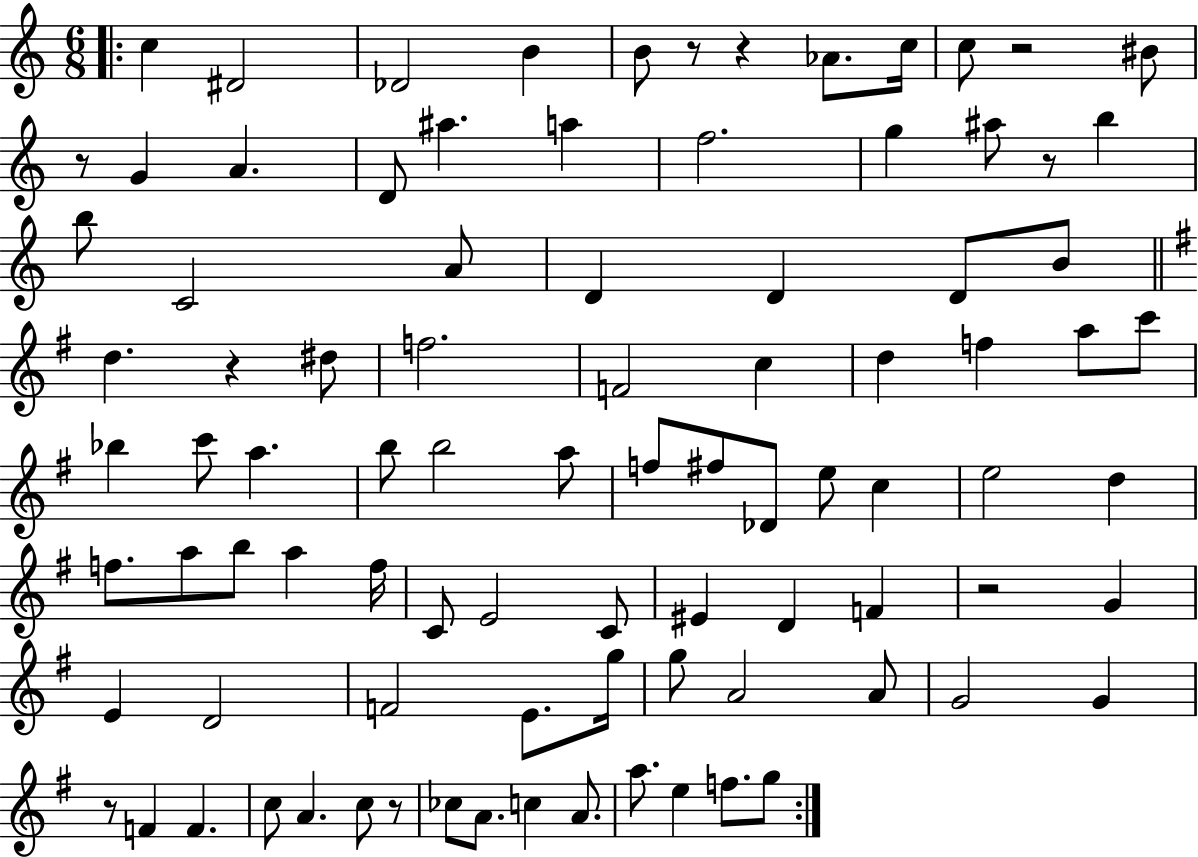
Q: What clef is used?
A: treble